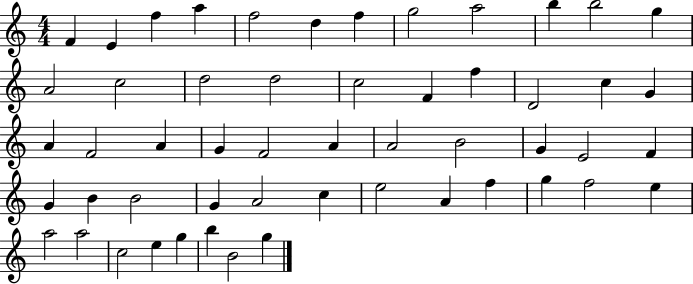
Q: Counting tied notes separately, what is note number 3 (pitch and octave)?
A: F5